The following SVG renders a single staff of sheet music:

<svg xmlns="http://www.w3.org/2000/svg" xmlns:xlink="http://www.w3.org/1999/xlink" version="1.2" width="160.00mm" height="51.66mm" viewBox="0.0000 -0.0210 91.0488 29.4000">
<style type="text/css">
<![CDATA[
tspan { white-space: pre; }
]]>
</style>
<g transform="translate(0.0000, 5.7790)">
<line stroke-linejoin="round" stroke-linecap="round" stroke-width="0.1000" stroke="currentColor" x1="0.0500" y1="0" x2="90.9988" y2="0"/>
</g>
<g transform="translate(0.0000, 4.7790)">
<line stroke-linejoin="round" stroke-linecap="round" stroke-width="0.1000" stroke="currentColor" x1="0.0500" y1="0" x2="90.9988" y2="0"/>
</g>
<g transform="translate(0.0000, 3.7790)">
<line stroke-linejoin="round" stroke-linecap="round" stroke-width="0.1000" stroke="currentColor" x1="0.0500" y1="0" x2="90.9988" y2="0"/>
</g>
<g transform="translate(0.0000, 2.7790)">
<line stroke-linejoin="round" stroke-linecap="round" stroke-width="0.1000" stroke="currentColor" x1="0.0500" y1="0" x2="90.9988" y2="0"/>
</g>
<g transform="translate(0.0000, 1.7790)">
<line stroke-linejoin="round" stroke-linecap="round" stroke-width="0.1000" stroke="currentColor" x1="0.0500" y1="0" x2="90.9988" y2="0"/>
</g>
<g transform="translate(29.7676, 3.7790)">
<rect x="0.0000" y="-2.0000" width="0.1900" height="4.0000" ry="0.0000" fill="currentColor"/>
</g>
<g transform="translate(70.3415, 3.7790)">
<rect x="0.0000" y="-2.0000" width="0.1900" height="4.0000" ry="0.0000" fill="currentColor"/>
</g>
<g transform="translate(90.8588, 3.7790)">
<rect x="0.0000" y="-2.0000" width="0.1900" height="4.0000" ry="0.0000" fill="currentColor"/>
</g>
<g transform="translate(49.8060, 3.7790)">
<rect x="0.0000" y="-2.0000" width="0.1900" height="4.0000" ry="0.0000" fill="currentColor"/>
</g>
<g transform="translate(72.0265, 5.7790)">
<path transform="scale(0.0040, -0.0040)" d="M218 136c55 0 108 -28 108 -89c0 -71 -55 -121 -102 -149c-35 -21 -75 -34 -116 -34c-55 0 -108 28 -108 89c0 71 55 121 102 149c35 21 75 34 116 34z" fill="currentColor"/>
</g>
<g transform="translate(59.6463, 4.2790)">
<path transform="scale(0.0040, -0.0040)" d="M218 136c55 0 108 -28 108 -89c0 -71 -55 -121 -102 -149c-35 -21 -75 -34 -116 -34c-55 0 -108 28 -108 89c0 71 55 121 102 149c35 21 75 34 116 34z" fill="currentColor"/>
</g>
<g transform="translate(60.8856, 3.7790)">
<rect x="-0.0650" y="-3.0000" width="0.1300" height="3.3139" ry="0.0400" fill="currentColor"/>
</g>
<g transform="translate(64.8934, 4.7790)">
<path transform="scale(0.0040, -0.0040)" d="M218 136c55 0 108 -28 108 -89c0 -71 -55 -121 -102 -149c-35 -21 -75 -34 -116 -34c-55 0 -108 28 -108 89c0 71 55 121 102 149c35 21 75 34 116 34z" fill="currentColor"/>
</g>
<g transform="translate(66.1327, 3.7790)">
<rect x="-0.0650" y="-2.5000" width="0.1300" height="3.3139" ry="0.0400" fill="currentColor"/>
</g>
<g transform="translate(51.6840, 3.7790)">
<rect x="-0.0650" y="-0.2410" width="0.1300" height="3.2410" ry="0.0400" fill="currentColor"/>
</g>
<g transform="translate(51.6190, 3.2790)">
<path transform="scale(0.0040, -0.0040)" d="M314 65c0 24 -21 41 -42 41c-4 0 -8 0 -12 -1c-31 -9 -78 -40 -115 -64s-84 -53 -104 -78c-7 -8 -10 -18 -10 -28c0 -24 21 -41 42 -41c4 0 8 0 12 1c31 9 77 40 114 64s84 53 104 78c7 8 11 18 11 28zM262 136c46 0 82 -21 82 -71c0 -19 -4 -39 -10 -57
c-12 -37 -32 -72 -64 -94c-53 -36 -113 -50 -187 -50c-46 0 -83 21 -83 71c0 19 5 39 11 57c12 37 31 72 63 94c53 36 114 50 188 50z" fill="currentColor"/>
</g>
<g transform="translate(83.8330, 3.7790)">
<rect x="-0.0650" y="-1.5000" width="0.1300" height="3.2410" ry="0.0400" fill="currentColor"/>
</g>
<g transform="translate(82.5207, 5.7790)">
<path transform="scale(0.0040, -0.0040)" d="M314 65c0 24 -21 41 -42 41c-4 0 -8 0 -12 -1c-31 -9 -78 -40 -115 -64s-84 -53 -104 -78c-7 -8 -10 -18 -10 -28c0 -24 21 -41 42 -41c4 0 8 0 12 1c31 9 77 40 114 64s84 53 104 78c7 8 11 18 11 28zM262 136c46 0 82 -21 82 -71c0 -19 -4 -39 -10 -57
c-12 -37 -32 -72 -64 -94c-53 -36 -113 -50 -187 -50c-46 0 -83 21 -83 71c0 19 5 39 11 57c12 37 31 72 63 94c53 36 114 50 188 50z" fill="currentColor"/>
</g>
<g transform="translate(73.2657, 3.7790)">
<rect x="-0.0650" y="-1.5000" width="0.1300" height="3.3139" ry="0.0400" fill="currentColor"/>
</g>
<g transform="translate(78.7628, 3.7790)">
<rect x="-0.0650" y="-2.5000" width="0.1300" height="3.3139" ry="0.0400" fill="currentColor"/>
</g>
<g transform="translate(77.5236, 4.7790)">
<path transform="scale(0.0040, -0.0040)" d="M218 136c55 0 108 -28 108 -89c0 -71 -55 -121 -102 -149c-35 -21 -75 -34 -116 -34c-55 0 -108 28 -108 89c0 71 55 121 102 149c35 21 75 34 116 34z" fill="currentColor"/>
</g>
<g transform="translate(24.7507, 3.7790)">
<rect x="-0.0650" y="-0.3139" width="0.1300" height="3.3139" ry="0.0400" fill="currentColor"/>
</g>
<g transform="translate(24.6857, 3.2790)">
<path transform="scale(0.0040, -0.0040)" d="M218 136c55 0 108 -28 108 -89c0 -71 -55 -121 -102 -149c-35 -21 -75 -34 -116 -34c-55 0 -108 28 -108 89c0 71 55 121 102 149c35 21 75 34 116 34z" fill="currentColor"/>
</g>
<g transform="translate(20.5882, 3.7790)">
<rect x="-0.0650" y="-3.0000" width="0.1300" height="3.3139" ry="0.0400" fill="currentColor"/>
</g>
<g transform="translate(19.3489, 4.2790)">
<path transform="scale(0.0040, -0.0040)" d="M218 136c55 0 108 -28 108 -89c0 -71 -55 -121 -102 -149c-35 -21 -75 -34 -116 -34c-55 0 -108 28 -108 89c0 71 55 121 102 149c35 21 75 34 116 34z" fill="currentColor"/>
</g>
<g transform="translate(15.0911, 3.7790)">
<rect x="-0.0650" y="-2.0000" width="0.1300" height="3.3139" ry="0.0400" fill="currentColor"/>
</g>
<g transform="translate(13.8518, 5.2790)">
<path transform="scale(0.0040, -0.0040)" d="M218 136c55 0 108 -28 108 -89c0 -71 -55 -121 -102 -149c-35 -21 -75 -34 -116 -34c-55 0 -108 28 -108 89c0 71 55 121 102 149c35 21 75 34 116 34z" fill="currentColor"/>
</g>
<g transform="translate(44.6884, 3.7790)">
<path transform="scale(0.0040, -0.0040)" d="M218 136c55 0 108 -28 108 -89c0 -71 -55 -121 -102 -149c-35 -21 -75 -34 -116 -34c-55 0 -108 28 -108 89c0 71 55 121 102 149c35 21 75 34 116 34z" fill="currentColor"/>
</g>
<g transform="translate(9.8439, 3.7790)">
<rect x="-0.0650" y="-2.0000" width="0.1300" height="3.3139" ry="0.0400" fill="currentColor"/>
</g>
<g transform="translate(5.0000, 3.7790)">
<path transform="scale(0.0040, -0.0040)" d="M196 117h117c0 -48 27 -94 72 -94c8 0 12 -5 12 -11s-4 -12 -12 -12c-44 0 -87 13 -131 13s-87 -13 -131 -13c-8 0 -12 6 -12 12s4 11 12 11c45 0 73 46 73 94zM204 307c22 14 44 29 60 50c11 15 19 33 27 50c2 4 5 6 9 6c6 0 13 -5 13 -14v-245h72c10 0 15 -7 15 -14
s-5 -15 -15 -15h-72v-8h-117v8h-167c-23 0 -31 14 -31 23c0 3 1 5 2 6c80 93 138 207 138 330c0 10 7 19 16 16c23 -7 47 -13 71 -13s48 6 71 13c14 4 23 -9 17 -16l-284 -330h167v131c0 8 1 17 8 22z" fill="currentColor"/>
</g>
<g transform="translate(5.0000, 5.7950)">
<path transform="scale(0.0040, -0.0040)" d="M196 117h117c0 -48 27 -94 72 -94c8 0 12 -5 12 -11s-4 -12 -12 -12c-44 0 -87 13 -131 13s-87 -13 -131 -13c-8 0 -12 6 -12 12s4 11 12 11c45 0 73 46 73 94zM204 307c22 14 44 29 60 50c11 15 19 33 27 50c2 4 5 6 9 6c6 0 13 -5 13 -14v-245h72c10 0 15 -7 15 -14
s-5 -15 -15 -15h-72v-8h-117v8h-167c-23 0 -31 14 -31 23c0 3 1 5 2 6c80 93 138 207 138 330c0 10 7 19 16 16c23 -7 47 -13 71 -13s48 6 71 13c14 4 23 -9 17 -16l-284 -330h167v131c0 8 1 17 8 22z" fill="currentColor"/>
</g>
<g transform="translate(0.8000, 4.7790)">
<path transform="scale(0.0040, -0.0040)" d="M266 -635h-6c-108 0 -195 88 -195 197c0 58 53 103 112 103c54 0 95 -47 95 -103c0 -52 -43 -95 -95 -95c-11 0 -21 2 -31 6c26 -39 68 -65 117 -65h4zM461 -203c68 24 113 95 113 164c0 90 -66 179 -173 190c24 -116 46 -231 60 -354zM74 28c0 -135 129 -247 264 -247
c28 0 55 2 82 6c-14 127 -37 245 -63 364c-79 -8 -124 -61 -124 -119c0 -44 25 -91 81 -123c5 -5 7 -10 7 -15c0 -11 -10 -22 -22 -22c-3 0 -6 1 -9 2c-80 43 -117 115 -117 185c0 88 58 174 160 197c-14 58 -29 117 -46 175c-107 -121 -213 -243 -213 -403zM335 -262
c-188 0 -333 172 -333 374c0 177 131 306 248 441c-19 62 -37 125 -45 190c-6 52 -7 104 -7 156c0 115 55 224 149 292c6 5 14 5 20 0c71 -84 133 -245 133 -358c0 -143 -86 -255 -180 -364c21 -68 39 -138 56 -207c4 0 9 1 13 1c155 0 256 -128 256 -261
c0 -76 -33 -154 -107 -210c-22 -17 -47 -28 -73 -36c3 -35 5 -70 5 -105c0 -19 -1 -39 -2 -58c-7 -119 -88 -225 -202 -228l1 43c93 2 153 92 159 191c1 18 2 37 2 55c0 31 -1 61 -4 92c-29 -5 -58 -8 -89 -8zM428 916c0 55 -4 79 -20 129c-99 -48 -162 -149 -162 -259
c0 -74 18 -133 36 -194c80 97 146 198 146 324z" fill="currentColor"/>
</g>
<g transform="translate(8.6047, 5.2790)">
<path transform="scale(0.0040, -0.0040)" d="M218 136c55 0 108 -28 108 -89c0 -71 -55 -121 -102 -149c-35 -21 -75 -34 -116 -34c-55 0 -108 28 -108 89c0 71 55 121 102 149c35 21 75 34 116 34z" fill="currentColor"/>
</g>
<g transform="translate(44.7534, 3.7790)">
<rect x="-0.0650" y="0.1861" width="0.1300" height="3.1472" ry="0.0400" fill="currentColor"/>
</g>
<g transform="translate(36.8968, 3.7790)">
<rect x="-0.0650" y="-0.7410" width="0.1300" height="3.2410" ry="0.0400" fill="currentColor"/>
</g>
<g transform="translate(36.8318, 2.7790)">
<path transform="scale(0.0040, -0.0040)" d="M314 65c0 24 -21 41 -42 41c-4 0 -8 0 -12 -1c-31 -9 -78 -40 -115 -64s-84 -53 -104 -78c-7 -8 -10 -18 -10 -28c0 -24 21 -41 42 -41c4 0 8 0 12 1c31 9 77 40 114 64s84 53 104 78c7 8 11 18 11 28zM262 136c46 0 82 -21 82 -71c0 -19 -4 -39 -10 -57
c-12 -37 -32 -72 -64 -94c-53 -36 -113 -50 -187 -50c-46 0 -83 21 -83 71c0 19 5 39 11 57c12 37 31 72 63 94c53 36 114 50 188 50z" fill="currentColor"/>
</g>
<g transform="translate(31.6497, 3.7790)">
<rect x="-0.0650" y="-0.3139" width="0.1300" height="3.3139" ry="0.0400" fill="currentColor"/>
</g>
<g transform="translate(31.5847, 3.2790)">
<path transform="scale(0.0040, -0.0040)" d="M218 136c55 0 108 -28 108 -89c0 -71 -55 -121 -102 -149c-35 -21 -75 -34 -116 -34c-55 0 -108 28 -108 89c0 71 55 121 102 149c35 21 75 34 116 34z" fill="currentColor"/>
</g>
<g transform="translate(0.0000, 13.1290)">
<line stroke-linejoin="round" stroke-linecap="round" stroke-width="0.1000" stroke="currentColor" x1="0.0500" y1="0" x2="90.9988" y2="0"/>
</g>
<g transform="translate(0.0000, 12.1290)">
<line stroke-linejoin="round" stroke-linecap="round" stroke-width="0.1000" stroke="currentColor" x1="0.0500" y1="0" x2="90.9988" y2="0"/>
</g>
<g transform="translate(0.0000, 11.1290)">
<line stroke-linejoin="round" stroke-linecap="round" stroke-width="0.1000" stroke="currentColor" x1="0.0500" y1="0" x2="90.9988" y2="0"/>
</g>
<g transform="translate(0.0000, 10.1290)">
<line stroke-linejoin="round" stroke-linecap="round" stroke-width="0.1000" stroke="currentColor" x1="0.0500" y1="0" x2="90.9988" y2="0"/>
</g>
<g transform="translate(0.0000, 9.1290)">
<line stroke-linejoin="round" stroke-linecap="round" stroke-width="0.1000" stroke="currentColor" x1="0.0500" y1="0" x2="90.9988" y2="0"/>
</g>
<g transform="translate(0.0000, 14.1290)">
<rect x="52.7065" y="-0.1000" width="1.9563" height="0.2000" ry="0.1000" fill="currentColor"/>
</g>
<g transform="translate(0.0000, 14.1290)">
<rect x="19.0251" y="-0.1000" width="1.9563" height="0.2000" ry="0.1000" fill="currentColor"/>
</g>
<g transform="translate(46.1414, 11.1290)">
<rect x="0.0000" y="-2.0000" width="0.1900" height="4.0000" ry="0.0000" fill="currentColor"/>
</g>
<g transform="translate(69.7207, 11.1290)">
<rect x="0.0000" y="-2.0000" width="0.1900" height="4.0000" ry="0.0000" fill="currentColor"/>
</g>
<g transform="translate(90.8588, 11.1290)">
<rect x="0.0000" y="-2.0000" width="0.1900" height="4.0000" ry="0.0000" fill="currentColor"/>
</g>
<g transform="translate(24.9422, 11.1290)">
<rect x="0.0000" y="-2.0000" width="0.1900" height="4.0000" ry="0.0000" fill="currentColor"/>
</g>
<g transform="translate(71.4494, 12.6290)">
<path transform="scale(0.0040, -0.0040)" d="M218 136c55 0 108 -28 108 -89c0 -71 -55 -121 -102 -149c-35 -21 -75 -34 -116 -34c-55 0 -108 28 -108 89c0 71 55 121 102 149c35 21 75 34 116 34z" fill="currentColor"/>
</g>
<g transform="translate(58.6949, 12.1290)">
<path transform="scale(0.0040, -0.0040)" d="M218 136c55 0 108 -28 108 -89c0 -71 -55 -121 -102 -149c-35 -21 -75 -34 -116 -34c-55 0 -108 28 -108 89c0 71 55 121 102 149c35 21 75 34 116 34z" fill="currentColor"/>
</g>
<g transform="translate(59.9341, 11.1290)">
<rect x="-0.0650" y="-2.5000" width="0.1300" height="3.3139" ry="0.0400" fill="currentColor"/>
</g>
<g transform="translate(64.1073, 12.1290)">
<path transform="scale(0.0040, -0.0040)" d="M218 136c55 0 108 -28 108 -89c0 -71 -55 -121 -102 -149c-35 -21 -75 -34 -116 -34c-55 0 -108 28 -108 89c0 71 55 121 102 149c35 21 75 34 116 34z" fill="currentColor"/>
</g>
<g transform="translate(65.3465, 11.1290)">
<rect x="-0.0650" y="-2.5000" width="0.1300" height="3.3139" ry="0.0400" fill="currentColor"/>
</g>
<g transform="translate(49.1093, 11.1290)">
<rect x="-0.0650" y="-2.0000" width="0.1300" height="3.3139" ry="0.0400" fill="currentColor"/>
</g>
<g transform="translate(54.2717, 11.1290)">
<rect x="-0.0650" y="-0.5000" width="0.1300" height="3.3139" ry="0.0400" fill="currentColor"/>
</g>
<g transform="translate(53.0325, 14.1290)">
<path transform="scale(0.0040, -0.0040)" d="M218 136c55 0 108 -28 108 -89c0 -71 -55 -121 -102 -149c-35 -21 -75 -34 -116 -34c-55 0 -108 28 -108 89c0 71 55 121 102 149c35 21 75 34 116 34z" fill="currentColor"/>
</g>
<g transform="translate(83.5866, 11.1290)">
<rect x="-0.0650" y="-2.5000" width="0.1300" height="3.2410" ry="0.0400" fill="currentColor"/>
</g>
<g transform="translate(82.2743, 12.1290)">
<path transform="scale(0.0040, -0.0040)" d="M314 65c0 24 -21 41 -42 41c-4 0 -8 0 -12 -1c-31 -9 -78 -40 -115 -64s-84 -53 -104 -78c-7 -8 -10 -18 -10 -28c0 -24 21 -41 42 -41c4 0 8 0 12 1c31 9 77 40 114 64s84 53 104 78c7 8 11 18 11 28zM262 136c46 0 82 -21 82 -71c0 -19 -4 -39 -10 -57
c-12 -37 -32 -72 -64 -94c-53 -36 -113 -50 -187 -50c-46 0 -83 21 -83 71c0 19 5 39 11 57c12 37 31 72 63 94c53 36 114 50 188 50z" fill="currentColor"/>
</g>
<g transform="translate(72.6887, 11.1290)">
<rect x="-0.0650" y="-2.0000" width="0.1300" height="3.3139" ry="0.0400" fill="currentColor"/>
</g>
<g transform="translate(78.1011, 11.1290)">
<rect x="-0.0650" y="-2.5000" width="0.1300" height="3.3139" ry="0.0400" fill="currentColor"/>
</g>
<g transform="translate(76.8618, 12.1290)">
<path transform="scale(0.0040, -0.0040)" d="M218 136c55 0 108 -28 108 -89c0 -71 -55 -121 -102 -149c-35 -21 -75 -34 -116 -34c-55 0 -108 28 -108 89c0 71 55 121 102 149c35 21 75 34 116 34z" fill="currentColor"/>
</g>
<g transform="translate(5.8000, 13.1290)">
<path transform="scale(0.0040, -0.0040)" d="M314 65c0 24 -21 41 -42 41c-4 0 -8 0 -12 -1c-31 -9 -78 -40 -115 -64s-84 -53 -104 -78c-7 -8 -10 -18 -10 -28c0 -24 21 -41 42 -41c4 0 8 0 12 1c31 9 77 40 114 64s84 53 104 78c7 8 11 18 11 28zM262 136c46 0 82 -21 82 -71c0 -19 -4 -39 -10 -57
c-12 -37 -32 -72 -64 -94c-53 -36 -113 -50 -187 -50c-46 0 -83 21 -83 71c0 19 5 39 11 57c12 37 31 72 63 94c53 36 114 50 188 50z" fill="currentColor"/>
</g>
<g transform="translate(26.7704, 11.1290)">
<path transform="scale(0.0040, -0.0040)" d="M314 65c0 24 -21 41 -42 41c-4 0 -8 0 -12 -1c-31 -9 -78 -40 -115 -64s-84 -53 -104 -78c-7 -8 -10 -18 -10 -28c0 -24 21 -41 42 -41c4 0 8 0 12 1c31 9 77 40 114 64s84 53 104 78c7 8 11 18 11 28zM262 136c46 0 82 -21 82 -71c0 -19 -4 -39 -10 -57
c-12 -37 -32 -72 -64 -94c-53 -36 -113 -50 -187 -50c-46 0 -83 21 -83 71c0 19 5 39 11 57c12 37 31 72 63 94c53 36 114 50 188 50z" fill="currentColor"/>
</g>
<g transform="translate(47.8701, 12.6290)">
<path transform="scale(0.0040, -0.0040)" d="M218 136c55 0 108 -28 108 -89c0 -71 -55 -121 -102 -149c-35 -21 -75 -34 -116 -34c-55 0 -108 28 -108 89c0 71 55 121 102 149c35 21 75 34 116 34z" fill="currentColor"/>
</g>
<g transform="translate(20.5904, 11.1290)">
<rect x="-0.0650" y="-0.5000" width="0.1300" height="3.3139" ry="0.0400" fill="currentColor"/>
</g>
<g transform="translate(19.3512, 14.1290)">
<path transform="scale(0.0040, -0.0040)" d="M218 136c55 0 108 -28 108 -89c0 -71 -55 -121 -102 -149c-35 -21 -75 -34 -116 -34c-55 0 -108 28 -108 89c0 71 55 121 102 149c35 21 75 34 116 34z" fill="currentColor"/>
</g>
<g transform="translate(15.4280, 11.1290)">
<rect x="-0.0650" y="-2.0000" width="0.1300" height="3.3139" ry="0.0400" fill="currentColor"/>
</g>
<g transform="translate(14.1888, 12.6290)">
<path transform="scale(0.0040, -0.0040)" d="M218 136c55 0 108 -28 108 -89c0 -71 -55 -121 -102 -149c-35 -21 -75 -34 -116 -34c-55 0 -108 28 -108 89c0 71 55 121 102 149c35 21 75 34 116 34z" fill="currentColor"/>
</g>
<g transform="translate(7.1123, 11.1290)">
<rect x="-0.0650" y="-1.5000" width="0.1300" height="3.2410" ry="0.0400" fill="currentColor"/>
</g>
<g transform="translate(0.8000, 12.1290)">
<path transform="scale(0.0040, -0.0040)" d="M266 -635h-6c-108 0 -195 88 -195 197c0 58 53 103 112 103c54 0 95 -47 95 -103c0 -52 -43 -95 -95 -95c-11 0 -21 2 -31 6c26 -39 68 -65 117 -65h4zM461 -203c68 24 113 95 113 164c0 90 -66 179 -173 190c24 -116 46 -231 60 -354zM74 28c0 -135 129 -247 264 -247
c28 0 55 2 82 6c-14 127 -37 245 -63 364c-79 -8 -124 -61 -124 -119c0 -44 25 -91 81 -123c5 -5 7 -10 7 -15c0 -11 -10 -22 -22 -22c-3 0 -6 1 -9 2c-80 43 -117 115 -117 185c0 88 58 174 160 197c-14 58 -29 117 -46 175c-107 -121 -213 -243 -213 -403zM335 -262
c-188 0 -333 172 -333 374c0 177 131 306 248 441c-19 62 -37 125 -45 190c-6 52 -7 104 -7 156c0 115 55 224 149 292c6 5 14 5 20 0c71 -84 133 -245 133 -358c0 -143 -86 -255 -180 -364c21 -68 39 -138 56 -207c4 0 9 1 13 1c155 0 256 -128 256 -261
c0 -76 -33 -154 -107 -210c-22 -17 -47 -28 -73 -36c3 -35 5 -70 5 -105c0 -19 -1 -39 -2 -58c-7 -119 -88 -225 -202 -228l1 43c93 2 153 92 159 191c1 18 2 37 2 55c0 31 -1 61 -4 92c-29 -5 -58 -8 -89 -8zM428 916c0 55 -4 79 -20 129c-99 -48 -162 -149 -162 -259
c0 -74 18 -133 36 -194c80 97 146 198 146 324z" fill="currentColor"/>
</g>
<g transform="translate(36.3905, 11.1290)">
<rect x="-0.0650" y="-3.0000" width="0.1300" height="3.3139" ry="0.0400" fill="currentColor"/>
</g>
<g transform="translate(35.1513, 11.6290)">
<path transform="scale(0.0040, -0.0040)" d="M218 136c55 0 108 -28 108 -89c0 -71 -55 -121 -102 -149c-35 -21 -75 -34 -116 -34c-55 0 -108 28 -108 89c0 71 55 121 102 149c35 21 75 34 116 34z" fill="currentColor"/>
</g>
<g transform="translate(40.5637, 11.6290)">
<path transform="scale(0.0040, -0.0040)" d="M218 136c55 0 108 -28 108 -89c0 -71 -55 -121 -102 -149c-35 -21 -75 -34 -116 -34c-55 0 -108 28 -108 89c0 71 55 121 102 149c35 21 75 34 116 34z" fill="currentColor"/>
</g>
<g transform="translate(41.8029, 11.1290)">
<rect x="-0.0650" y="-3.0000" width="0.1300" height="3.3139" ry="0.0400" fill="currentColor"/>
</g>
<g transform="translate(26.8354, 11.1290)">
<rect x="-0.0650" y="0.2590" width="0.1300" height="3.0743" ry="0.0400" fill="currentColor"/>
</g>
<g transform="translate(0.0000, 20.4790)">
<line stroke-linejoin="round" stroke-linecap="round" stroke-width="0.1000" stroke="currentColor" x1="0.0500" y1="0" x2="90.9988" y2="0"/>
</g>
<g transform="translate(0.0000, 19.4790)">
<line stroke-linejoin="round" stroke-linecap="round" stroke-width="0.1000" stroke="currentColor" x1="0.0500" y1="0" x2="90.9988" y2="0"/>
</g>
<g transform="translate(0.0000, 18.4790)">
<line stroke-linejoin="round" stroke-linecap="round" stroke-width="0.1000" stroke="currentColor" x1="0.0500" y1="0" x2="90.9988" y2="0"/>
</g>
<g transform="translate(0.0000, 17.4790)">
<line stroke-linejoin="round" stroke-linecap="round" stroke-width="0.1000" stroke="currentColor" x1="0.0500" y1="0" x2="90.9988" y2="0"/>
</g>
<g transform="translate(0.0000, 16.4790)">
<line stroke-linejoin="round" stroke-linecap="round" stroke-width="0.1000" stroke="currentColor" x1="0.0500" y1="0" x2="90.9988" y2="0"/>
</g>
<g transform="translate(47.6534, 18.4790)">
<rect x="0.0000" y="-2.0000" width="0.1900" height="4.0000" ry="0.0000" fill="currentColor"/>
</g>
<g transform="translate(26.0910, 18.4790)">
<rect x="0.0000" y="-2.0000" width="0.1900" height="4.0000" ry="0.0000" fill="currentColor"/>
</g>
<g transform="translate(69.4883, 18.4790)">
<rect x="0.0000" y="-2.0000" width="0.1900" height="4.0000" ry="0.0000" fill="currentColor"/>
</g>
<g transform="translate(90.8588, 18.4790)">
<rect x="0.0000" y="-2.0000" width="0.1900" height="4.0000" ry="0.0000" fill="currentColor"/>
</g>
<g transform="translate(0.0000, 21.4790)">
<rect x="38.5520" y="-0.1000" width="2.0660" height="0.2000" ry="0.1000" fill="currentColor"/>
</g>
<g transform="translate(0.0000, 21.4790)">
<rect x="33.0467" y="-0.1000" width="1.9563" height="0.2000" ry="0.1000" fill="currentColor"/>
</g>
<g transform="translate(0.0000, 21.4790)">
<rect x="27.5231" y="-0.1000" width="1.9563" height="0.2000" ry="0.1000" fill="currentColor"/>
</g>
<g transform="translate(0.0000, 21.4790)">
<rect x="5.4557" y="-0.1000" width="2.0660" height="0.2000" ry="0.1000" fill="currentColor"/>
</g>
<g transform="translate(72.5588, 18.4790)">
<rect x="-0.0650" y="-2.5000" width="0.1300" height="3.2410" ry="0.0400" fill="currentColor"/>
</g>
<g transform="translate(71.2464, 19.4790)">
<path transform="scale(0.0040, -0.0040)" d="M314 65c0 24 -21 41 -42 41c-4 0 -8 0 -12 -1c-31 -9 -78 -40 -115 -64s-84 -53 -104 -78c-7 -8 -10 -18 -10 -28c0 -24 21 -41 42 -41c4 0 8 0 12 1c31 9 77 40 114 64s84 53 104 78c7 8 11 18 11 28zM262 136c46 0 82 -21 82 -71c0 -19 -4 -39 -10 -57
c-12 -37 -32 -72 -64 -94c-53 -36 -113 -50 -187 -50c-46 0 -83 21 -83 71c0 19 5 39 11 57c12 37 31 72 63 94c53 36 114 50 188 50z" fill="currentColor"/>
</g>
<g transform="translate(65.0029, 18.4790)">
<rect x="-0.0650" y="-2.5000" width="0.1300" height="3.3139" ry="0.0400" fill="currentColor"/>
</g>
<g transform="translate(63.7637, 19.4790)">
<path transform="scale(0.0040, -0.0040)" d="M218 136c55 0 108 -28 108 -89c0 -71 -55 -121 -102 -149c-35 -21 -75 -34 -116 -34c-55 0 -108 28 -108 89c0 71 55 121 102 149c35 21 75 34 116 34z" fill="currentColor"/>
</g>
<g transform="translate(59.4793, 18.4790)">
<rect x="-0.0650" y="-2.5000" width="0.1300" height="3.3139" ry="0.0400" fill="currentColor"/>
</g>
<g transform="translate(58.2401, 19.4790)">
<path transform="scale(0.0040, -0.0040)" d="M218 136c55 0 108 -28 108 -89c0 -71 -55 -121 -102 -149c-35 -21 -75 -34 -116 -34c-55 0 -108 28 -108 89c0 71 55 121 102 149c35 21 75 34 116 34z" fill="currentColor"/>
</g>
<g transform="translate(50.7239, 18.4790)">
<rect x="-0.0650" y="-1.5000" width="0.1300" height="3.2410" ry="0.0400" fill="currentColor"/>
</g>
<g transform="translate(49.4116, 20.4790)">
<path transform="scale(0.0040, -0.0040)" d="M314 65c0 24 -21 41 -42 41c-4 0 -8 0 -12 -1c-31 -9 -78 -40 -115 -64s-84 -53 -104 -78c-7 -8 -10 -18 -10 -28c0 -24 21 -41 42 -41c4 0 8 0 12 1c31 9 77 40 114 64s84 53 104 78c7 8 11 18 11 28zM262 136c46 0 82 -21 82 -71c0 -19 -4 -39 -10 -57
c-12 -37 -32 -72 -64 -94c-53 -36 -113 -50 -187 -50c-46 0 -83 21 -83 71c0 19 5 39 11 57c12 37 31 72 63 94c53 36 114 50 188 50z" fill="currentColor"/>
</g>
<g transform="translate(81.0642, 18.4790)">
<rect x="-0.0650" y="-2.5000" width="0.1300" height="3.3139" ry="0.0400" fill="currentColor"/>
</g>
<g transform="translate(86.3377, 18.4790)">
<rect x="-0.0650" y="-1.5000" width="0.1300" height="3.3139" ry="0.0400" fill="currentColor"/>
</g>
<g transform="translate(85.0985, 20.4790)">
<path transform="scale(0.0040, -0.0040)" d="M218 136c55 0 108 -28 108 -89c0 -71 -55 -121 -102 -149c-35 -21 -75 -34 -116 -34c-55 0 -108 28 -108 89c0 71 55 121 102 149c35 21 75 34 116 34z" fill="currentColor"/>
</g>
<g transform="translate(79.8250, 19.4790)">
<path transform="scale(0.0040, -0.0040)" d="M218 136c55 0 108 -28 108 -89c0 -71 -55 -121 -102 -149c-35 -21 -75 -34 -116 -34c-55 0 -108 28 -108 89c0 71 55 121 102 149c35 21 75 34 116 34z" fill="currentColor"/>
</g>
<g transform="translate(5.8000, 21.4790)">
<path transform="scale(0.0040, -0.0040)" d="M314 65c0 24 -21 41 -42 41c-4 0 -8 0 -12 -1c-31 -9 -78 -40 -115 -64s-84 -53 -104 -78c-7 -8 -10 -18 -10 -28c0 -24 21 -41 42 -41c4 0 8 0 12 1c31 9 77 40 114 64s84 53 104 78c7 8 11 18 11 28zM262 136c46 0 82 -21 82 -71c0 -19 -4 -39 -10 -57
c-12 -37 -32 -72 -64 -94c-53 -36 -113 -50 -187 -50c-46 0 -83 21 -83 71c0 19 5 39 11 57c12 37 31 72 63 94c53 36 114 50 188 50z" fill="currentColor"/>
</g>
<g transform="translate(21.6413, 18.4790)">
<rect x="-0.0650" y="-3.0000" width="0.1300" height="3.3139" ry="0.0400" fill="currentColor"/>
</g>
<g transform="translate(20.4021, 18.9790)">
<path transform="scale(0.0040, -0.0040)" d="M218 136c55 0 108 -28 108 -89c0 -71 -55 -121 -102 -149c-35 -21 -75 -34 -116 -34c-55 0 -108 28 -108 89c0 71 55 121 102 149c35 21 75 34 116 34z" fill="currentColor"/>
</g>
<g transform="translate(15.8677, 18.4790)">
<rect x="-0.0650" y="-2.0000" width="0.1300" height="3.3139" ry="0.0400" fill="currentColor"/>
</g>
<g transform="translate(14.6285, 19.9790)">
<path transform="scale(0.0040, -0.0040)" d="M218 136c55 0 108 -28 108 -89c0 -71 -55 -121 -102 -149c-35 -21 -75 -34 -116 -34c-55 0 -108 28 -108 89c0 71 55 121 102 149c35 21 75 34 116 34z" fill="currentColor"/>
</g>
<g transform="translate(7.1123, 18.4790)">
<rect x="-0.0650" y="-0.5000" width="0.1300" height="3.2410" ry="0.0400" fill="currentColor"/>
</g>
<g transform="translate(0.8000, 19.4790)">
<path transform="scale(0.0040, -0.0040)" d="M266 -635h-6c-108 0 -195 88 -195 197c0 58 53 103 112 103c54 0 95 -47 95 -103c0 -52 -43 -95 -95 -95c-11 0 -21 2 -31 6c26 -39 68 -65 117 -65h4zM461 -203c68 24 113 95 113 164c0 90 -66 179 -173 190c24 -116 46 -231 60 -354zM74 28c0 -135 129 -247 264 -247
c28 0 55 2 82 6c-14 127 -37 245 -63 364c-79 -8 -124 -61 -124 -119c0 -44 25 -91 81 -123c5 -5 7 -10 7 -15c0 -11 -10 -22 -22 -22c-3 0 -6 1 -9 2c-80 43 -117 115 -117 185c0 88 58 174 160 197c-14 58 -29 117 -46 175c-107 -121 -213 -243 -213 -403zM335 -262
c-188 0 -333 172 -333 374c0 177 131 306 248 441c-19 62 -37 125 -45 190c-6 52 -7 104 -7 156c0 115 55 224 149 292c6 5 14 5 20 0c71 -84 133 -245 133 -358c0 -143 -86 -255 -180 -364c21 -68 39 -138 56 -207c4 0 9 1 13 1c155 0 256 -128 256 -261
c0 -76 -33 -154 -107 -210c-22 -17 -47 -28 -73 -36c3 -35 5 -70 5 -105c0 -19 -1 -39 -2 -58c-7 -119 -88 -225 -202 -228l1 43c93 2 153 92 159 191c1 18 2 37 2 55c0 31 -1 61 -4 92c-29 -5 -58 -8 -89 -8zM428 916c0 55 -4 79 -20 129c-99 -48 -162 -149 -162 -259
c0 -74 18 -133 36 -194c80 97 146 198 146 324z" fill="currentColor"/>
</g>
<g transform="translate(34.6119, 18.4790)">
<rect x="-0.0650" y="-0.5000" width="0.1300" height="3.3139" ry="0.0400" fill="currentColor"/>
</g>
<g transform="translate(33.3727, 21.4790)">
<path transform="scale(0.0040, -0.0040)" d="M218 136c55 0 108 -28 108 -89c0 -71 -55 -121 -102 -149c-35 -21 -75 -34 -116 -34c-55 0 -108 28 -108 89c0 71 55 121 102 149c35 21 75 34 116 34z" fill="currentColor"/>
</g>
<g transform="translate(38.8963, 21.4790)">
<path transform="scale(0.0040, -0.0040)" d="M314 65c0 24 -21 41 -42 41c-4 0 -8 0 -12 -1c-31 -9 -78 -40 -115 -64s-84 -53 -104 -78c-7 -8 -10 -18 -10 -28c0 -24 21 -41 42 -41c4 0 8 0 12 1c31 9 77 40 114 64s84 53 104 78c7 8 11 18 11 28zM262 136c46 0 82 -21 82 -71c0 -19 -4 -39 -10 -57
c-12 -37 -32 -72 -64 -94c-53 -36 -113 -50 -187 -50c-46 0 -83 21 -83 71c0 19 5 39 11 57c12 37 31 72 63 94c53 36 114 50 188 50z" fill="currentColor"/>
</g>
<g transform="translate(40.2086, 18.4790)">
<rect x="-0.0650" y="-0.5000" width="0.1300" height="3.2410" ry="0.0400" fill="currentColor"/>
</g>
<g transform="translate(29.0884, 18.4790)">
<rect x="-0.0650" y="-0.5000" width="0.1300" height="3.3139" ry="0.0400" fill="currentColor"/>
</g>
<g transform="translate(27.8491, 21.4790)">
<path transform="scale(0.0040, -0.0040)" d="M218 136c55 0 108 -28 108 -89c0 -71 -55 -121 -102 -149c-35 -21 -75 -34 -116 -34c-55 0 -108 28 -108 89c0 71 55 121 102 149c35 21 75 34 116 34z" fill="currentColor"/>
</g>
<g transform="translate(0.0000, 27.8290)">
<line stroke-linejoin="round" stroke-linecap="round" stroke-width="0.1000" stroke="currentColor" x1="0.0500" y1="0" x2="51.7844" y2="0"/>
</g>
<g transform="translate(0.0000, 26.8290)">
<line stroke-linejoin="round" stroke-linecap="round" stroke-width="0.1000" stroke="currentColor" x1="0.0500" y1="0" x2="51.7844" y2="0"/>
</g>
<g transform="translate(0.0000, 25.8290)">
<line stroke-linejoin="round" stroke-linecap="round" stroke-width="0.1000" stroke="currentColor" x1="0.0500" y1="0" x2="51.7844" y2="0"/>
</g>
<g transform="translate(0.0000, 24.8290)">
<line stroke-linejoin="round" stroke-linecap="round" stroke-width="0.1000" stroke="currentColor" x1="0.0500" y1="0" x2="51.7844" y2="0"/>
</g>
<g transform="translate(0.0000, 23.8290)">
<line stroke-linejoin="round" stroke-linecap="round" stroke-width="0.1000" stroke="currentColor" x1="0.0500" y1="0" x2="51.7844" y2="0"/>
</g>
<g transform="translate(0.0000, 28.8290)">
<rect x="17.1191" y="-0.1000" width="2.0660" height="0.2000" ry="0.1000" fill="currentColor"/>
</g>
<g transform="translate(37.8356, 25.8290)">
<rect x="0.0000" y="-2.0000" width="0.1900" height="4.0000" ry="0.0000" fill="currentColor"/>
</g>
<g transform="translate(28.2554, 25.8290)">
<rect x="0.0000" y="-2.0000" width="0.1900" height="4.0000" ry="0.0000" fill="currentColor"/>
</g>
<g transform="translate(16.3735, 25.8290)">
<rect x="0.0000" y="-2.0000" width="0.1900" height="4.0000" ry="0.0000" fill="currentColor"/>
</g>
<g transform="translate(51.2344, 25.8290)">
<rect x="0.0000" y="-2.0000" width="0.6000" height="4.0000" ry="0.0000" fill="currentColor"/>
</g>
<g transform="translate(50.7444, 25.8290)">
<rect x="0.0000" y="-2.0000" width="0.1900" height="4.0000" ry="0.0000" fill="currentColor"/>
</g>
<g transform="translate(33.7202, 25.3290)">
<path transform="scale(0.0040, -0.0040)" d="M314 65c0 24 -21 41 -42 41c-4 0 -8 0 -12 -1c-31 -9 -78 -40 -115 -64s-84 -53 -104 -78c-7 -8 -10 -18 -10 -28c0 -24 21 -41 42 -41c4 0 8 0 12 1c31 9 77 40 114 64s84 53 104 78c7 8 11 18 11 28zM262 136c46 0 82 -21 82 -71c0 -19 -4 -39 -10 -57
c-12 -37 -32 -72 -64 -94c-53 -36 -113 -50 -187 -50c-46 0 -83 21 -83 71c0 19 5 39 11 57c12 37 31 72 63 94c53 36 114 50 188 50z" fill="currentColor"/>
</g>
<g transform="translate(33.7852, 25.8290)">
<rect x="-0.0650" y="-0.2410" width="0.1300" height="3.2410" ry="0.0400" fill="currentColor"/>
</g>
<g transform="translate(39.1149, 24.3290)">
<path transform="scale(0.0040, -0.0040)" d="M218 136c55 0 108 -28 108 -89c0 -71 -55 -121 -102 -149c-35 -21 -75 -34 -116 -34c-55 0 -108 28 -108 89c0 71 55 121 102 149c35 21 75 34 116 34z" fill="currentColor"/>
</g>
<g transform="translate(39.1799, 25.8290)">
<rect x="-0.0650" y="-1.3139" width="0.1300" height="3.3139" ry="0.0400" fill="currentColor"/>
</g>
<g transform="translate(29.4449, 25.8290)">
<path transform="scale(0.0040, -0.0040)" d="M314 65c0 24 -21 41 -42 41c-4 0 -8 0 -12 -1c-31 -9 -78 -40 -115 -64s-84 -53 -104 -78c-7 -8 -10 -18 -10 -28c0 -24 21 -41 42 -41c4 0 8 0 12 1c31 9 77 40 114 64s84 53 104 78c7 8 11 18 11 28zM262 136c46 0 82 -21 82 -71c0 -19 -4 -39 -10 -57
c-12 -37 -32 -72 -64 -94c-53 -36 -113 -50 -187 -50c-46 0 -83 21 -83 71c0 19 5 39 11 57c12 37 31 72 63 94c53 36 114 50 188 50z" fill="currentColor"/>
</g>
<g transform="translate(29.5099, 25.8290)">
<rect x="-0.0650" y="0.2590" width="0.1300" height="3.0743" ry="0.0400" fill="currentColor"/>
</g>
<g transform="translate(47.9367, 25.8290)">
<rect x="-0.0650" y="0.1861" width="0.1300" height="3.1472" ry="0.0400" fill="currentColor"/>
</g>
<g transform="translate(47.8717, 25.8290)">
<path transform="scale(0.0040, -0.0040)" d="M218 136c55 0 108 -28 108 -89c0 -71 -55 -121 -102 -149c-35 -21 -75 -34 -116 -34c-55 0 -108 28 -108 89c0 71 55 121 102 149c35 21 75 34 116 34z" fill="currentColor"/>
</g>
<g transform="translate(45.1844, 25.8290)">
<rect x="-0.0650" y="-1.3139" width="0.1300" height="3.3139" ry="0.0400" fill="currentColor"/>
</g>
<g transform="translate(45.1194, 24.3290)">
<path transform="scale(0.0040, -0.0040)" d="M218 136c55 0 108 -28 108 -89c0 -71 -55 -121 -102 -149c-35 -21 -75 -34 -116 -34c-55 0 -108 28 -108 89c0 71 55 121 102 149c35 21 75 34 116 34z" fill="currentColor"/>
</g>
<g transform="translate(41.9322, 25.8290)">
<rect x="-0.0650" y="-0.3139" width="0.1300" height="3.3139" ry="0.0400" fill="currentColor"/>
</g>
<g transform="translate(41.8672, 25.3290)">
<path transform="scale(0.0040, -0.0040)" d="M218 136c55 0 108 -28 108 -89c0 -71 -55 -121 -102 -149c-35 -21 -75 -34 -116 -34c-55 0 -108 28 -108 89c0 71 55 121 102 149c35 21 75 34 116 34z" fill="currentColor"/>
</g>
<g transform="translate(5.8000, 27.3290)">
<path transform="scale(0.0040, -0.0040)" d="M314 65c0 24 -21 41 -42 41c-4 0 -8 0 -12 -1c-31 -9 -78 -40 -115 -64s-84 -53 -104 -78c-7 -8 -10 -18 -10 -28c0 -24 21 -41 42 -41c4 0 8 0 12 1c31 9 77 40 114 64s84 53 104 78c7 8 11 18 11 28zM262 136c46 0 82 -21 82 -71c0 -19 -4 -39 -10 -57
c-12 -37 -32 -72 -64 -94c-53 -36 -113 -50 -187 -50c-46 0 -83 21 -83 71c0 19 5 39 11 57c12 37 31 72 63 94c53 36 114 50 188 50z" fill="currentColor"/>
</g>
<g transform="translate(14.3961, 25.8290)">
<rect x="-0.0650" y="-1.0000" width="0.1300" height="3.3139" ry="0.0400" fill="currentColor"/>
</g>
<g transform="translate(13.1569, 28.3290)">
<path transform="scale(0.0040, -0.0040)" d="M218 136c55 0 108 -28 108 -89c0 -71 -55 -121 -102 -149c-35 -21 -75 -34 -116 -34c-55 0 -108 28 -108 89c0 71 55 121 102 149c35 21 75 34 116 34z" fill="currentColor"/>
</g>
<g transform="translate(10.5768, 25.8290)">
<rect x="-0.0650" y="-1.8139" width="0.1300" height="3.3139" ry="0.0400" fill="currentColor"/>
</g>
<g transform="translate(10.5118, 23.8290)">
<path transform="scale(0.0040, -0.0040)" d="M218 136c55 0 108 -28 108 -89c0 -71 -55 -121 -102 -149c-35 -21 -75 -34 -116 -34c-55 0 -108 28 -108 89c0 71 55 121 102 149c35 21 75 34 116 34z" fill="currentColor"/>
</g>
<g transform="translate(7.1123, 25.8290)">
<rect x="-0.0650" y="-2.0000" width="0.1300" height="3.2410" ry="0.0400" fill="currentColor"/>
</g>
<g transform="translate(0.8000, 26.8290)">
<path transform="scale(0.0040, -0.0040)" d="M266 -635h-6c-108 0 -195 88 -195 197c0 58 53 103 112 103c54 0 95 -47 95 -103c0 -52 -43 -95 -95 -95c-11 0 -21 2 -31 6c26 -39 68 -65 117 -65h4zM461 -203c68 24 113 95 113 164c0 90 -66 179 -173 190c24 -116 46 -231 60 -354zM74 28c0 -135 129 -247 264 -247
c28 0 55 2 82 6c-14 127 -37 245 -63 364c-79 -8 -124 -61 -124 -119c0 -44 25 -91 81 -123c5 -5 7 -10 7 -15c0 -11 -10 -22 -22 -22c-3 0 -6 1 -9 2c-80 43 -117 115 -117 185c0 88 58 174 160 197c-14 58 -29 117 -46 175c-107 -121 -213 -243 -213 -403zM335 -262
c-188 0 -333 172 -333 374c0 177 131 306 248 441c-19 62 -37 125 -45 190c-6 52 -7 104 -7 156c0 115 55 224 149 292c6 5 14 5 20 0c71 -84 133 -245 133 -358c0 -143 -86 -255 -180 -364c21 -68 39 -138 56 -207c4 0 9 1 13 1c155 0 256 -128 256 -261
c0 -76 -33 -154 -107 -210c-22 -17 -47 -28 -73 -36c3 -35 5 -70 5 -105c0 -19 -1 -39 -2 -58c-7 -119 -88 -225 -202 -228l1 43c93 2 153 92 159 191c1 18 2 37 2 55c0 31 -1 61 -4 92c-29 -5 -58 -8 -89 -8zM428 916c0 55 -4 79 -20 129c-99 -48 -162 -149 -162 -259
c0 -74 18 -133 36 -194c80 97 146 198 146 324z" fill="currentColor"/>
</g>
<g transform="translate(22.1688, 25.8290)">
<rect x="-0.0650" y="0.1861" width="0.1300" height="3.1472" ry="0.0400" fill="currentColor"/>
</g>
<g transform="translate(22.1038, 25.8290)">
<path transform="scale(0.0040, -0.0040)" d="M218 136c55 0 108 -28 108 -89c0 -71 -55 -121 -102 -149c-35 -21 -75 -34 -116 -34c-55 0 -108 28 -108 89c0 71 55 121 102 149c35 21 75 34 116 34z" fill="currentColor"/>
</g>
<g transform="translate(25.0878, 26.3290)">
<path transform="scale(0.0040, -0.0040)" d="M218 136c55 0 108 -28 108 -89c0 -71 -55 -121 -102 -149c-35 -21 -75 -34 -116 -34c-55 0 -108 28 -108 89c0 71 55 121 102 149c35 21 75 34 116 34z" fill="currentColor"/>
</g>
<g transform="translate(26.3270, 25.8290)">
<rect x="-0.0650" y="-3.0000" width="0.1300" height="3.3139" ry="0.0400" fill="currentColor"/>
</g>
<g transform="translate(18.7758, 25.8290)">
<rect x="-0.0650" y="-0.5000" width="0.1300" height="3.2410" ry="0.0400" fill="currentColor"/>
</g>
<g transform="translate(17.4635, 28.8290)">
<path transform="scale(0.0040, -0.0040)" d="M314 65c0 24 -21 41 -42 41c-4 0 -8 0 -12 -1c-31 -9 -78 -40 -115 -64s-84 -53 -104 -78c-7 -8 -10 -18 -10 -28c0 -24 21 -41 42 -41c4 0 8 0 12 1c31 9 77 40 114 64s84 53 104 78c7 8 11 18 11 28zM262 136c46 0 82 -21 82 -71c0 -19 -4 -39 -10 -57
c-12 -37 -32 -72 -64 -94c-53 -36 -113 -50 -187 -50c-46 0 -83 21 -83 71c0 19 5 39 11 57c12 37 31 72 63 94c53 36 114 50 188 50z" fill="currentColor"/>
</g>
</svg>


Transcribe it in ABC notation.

X:1
T:
M:4/4
L:1/8
K:C
F2 F2 A2 c2 | c2 d4 B2 | c4 A2 G2 | E2 G2 E4 |
E4 F2 C2 | B4 A2 A2 | F2 C2 G2 G2 | F2 G2 G4 |
C4 F2 A2 | C2 C2 C4 | E4 G2 G2 | G4 G2 E2 |
F4 f2 D2 | C4 B2 A2 | B4 c4 | e2 c2 e2 B2 |]